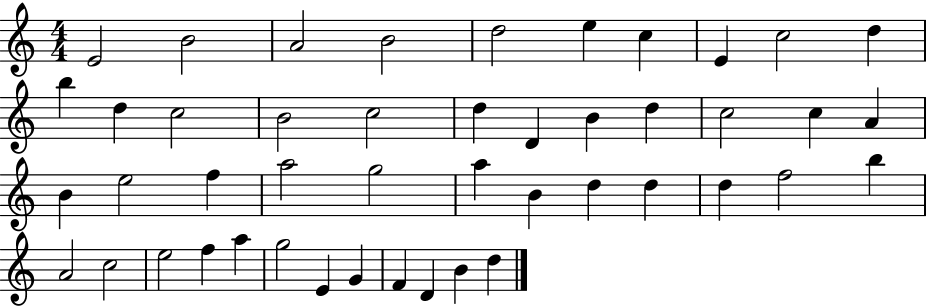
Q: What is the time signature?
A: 4/4